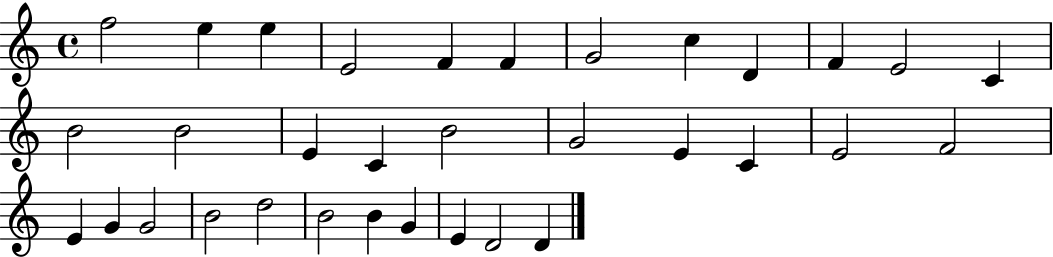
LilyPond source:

{
  \clef treble
  \time 4/4
  \defaultTimeSignature
  \key c \major
  f''2 e''4 e''4 | e'2 f'4 f'4 | g'2 c''4 d'4 | f'4 e'2 c'4 | \break b'2 b'2 | e'4 c'4 b'2 | g'2 e'4 c'4 | e'2 f'2 | \break e'4 g'4 g'2 | b'2 d''2 | b'2 b'4 g'4 | e'4 d'2 d'4 | \break \bar "|."
}